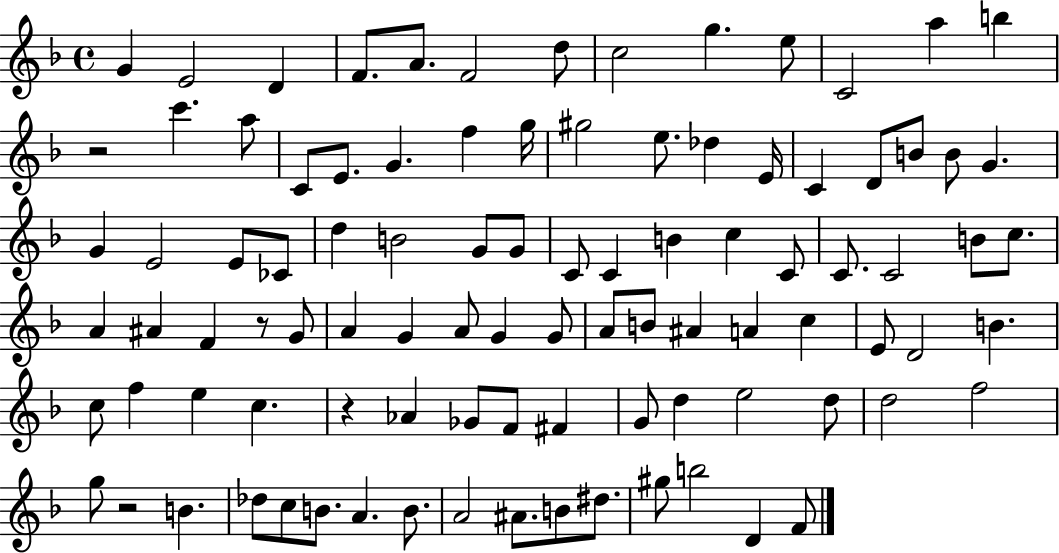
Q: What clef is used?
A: treble